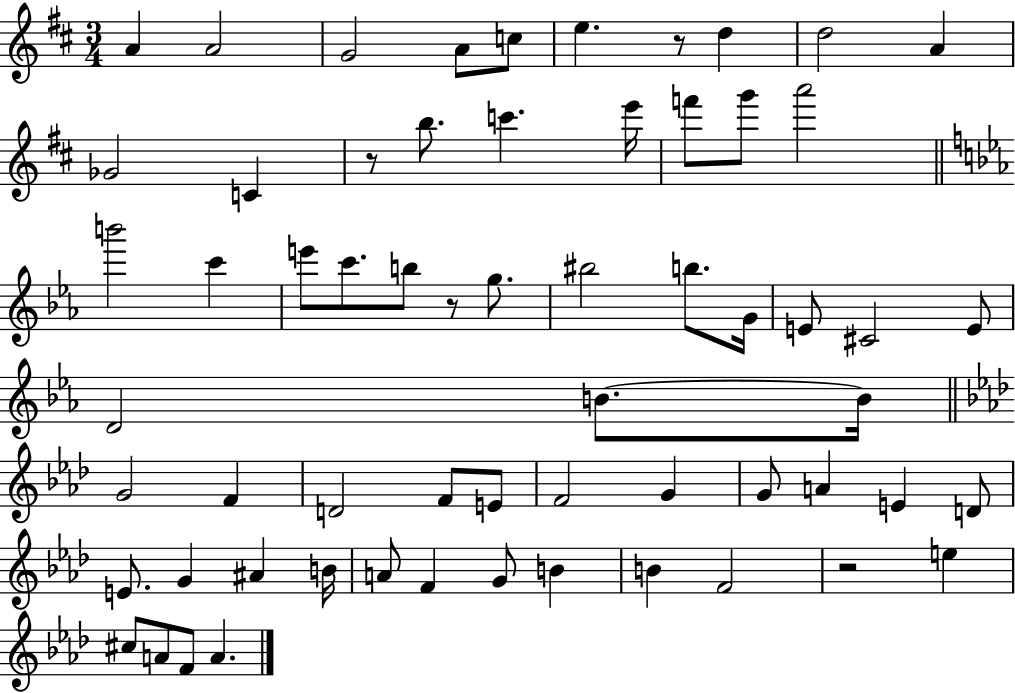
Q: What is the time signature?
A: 3/4